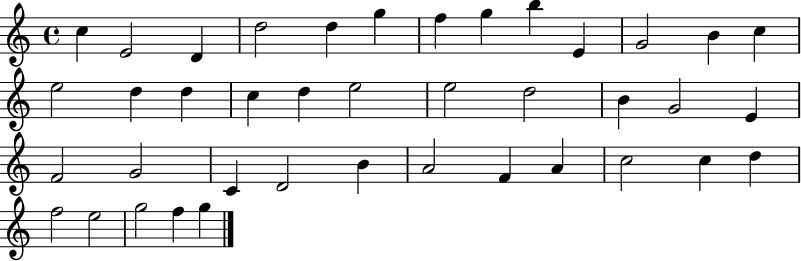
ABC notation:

X:1
T:
M:C
L:1/8
K:C
c2 E4 D2 | d4 d2 g2 | f2 g2 b2 E2 | G4 B2 c2 |
e4 d2 d2 | c2 d2 e4 | e4 d4 | B2 G4 E2 |
F4 G4 | C2 D4 B2 | A4 F2 A2 | c4 c2 d2 |
f4 e4 | g4 f2 g2 |]